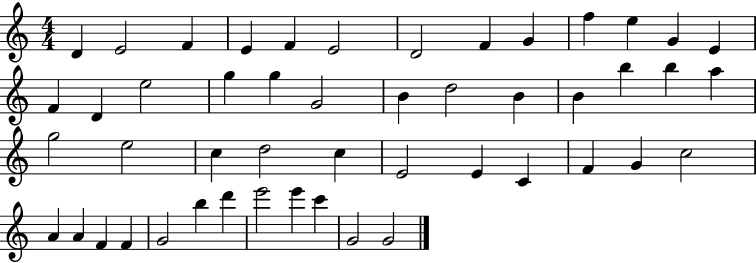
X:1
T:
M:4/4
L:1/8
K:C
D2 E4 F2 | E2 F2 E4 | D4 F2 G2 | f2 e2 G2 E2 |
F2 D2 e4 | g2 g2 G4 | B2 d4 B2 | B2 b2 b2 a2 |
g4 e4 | c2 d4 c2 | E4 E2 C2 | F2 G2 c4 |
A2 A2 F2 F2 | G4 b2 d'2 | e'4 e'2 c'2 | G4 G4 |]